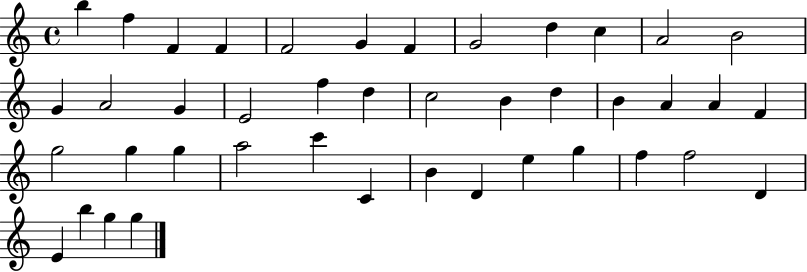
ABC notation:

X:1
T:
M:C
L:1/8
K:C
b2 f2 F2 F2 | F4 G2 F2 | G4 d2 c2 | A4 B4 |
G2 A4 G2 | E4 f2 d2 | c4 B2 d2 | B2 A2 A2 F2 |
g4 g2 g2 | a4 c'2 C2 | B2 D2 e2 g2 | f2 f4 D2 |
E2 b2 g2 g2 |]